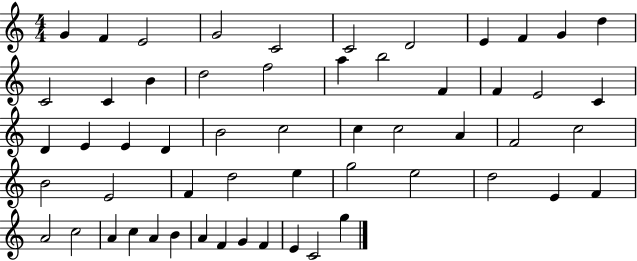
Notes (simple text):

G4/q F4/q E4/h G4/h C4/h C4/h D4/h E4/q F4/q G4/q D5/q C4/h C4/q B4/q D5/h F5/h A5/q B5/h F4/q F4/q E4/h C4/q D4/q E4/q E4/q D4/q B4/h C5/h C5/q C5/h A4/q F4/h C5/h B4/h E4/h F4/q D5/h E5/q G5/h E5/h D5/h E4/q F4/q A4/h C5/h A4/q C5/q A4/q B4/q A4/q F4/q G4/q F4/q E4/q C4/h G5/q